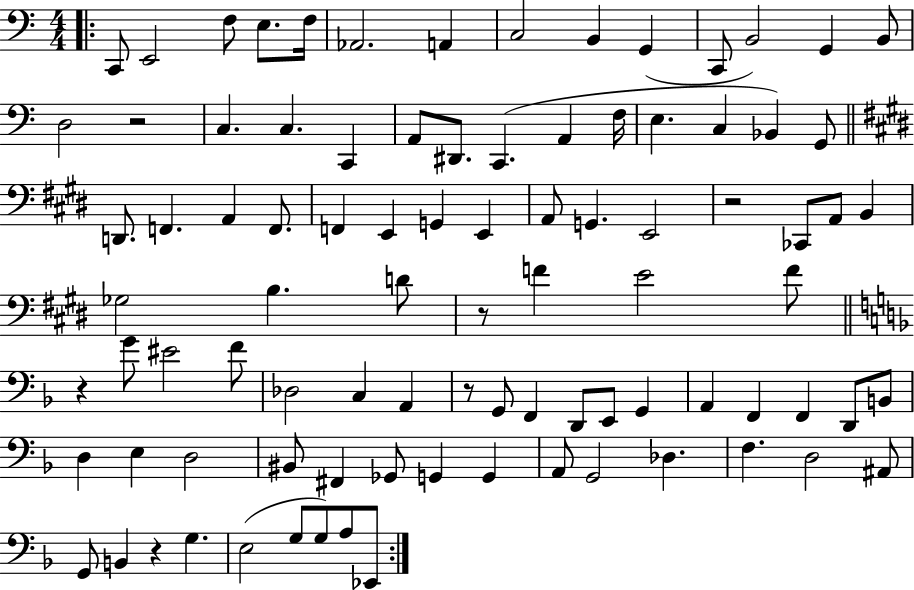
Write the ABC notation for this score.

X:1
T:
M:4/4
L:1/8
K:C clef=bass
|: C,, E,,4 F, E,3/2 F,/2 | _A,,6 =A,,2 | C,4 B,,2 (G,,2 | C,, B,,4) G,,2 B,, |
D,4 z4 | C,3 C,3 C,,2 | A,, ^D,,3/2 (C,,3 A,,2 F,/2 | E,3 C,2 _B,,2) G,, ||
K:E clef=bass
=D,,3/2 =F,,3 A,,2 =F,,3/2 | =F,,2 E,,2 =G,,2 E,,2 | A,, =G,,3 E,,4 | z4 _C,, A,, B,,2 |
_G,4 B,3 =D | z =F2 E4 =F ||
K:F clef=bass
z2 G ^E4 F | _D,4 C,2 A,,2 | z G,, F,,2 D,, E,, G,,2 | A,,2 F,,2 F,,2 D,, =B,, |
D,2 E,2 D,4 | ^B,, ^F,,2 _G,, =G,,2 =G,,2 | A,, G,,4 _D,3 | F,3 D,4 ^A,, |
G,, =B,,2 z2 G,3 | (E,4 G, G,) A, _E,, :|